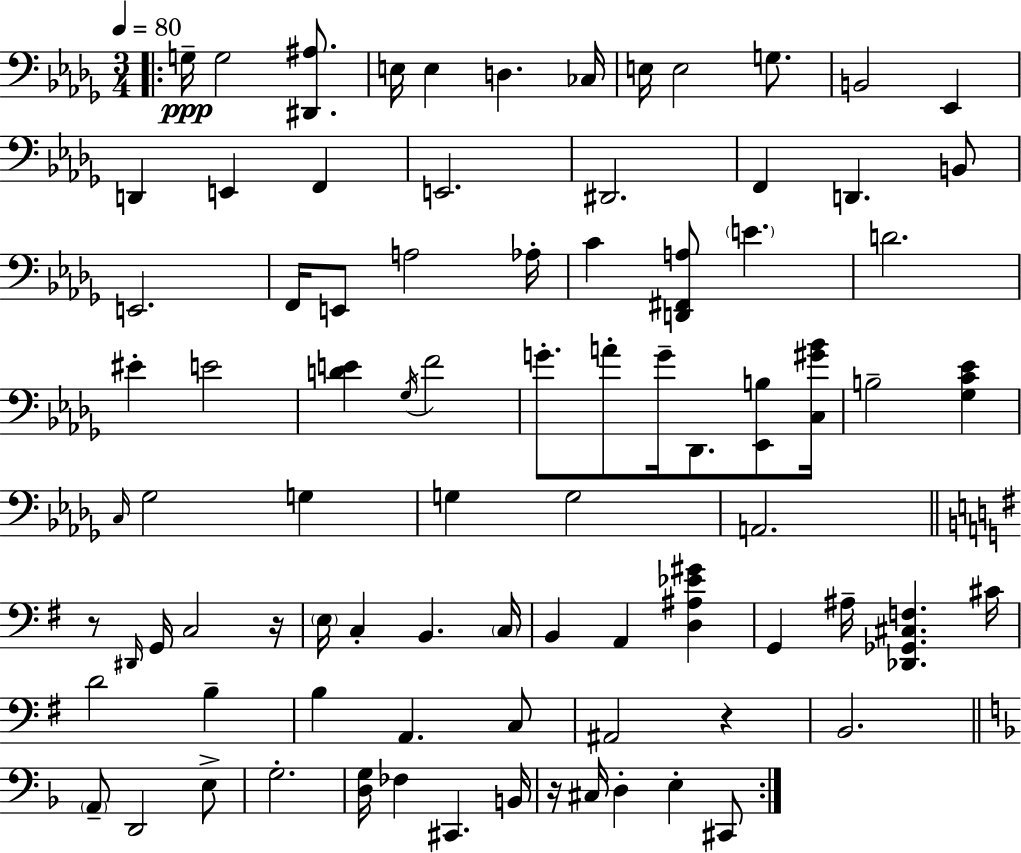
X:1
T:
M:3/4
L:1/8
Q:1/4=80
K:Bbm clef=bass
|: !ppp!!tenuto!=G,/2 =G,4 [^D,,^A,]3/2 | =E,/2 =E,2 =D,3 _C,/2 | =E,/2 =E,4 =G,3/2 | =B,,4 E,,2 |
=D,,2 =E,,2 F,,2 | =E,,6 | ^D,,6 | F,,2 =D,,3 =B,, |
=E,,6 | F,,/2 =E,, =A,4 ._A,/2 | C2 [=D,,^F,,=A,] =E3 | =D6 |
.^E2 =E4 | [=D=E]2 {/G,/2} F4 | .=G3/2 .=A !tenuto!=G/2 D,,3/2 [E,,=B,] [C,^G_B]/2 | !tenuto!=B,4 [G,CE]2 |
{C,/2} G,4 =G,2 | =G,2 =G,4 | =A,,6 ||
K:G clef=bass
z {^D,,/2} G,,/2 C,4 z/2 | E,/2 .C,2 B,,3 C,/2 | B,,2 A,,2 [D,^A,_E^G]2 | G,,2 !tenuto!^A,/2 [_D,,_G,,^C,=F,]3 ^C/2 |
D4 !tenuto!B,2 | B,2 A,,3 C, | ^A,,4 z2 | B,,6 ||
K:F clef=bass
!tenuto!A,, D,,4 !accent!E, | .G,6 | [D,G,]/2 _F,2 ^C,,3 =B,,/2 | z/2 ^C,/2 .D,2 .E,2 ^C,, :|